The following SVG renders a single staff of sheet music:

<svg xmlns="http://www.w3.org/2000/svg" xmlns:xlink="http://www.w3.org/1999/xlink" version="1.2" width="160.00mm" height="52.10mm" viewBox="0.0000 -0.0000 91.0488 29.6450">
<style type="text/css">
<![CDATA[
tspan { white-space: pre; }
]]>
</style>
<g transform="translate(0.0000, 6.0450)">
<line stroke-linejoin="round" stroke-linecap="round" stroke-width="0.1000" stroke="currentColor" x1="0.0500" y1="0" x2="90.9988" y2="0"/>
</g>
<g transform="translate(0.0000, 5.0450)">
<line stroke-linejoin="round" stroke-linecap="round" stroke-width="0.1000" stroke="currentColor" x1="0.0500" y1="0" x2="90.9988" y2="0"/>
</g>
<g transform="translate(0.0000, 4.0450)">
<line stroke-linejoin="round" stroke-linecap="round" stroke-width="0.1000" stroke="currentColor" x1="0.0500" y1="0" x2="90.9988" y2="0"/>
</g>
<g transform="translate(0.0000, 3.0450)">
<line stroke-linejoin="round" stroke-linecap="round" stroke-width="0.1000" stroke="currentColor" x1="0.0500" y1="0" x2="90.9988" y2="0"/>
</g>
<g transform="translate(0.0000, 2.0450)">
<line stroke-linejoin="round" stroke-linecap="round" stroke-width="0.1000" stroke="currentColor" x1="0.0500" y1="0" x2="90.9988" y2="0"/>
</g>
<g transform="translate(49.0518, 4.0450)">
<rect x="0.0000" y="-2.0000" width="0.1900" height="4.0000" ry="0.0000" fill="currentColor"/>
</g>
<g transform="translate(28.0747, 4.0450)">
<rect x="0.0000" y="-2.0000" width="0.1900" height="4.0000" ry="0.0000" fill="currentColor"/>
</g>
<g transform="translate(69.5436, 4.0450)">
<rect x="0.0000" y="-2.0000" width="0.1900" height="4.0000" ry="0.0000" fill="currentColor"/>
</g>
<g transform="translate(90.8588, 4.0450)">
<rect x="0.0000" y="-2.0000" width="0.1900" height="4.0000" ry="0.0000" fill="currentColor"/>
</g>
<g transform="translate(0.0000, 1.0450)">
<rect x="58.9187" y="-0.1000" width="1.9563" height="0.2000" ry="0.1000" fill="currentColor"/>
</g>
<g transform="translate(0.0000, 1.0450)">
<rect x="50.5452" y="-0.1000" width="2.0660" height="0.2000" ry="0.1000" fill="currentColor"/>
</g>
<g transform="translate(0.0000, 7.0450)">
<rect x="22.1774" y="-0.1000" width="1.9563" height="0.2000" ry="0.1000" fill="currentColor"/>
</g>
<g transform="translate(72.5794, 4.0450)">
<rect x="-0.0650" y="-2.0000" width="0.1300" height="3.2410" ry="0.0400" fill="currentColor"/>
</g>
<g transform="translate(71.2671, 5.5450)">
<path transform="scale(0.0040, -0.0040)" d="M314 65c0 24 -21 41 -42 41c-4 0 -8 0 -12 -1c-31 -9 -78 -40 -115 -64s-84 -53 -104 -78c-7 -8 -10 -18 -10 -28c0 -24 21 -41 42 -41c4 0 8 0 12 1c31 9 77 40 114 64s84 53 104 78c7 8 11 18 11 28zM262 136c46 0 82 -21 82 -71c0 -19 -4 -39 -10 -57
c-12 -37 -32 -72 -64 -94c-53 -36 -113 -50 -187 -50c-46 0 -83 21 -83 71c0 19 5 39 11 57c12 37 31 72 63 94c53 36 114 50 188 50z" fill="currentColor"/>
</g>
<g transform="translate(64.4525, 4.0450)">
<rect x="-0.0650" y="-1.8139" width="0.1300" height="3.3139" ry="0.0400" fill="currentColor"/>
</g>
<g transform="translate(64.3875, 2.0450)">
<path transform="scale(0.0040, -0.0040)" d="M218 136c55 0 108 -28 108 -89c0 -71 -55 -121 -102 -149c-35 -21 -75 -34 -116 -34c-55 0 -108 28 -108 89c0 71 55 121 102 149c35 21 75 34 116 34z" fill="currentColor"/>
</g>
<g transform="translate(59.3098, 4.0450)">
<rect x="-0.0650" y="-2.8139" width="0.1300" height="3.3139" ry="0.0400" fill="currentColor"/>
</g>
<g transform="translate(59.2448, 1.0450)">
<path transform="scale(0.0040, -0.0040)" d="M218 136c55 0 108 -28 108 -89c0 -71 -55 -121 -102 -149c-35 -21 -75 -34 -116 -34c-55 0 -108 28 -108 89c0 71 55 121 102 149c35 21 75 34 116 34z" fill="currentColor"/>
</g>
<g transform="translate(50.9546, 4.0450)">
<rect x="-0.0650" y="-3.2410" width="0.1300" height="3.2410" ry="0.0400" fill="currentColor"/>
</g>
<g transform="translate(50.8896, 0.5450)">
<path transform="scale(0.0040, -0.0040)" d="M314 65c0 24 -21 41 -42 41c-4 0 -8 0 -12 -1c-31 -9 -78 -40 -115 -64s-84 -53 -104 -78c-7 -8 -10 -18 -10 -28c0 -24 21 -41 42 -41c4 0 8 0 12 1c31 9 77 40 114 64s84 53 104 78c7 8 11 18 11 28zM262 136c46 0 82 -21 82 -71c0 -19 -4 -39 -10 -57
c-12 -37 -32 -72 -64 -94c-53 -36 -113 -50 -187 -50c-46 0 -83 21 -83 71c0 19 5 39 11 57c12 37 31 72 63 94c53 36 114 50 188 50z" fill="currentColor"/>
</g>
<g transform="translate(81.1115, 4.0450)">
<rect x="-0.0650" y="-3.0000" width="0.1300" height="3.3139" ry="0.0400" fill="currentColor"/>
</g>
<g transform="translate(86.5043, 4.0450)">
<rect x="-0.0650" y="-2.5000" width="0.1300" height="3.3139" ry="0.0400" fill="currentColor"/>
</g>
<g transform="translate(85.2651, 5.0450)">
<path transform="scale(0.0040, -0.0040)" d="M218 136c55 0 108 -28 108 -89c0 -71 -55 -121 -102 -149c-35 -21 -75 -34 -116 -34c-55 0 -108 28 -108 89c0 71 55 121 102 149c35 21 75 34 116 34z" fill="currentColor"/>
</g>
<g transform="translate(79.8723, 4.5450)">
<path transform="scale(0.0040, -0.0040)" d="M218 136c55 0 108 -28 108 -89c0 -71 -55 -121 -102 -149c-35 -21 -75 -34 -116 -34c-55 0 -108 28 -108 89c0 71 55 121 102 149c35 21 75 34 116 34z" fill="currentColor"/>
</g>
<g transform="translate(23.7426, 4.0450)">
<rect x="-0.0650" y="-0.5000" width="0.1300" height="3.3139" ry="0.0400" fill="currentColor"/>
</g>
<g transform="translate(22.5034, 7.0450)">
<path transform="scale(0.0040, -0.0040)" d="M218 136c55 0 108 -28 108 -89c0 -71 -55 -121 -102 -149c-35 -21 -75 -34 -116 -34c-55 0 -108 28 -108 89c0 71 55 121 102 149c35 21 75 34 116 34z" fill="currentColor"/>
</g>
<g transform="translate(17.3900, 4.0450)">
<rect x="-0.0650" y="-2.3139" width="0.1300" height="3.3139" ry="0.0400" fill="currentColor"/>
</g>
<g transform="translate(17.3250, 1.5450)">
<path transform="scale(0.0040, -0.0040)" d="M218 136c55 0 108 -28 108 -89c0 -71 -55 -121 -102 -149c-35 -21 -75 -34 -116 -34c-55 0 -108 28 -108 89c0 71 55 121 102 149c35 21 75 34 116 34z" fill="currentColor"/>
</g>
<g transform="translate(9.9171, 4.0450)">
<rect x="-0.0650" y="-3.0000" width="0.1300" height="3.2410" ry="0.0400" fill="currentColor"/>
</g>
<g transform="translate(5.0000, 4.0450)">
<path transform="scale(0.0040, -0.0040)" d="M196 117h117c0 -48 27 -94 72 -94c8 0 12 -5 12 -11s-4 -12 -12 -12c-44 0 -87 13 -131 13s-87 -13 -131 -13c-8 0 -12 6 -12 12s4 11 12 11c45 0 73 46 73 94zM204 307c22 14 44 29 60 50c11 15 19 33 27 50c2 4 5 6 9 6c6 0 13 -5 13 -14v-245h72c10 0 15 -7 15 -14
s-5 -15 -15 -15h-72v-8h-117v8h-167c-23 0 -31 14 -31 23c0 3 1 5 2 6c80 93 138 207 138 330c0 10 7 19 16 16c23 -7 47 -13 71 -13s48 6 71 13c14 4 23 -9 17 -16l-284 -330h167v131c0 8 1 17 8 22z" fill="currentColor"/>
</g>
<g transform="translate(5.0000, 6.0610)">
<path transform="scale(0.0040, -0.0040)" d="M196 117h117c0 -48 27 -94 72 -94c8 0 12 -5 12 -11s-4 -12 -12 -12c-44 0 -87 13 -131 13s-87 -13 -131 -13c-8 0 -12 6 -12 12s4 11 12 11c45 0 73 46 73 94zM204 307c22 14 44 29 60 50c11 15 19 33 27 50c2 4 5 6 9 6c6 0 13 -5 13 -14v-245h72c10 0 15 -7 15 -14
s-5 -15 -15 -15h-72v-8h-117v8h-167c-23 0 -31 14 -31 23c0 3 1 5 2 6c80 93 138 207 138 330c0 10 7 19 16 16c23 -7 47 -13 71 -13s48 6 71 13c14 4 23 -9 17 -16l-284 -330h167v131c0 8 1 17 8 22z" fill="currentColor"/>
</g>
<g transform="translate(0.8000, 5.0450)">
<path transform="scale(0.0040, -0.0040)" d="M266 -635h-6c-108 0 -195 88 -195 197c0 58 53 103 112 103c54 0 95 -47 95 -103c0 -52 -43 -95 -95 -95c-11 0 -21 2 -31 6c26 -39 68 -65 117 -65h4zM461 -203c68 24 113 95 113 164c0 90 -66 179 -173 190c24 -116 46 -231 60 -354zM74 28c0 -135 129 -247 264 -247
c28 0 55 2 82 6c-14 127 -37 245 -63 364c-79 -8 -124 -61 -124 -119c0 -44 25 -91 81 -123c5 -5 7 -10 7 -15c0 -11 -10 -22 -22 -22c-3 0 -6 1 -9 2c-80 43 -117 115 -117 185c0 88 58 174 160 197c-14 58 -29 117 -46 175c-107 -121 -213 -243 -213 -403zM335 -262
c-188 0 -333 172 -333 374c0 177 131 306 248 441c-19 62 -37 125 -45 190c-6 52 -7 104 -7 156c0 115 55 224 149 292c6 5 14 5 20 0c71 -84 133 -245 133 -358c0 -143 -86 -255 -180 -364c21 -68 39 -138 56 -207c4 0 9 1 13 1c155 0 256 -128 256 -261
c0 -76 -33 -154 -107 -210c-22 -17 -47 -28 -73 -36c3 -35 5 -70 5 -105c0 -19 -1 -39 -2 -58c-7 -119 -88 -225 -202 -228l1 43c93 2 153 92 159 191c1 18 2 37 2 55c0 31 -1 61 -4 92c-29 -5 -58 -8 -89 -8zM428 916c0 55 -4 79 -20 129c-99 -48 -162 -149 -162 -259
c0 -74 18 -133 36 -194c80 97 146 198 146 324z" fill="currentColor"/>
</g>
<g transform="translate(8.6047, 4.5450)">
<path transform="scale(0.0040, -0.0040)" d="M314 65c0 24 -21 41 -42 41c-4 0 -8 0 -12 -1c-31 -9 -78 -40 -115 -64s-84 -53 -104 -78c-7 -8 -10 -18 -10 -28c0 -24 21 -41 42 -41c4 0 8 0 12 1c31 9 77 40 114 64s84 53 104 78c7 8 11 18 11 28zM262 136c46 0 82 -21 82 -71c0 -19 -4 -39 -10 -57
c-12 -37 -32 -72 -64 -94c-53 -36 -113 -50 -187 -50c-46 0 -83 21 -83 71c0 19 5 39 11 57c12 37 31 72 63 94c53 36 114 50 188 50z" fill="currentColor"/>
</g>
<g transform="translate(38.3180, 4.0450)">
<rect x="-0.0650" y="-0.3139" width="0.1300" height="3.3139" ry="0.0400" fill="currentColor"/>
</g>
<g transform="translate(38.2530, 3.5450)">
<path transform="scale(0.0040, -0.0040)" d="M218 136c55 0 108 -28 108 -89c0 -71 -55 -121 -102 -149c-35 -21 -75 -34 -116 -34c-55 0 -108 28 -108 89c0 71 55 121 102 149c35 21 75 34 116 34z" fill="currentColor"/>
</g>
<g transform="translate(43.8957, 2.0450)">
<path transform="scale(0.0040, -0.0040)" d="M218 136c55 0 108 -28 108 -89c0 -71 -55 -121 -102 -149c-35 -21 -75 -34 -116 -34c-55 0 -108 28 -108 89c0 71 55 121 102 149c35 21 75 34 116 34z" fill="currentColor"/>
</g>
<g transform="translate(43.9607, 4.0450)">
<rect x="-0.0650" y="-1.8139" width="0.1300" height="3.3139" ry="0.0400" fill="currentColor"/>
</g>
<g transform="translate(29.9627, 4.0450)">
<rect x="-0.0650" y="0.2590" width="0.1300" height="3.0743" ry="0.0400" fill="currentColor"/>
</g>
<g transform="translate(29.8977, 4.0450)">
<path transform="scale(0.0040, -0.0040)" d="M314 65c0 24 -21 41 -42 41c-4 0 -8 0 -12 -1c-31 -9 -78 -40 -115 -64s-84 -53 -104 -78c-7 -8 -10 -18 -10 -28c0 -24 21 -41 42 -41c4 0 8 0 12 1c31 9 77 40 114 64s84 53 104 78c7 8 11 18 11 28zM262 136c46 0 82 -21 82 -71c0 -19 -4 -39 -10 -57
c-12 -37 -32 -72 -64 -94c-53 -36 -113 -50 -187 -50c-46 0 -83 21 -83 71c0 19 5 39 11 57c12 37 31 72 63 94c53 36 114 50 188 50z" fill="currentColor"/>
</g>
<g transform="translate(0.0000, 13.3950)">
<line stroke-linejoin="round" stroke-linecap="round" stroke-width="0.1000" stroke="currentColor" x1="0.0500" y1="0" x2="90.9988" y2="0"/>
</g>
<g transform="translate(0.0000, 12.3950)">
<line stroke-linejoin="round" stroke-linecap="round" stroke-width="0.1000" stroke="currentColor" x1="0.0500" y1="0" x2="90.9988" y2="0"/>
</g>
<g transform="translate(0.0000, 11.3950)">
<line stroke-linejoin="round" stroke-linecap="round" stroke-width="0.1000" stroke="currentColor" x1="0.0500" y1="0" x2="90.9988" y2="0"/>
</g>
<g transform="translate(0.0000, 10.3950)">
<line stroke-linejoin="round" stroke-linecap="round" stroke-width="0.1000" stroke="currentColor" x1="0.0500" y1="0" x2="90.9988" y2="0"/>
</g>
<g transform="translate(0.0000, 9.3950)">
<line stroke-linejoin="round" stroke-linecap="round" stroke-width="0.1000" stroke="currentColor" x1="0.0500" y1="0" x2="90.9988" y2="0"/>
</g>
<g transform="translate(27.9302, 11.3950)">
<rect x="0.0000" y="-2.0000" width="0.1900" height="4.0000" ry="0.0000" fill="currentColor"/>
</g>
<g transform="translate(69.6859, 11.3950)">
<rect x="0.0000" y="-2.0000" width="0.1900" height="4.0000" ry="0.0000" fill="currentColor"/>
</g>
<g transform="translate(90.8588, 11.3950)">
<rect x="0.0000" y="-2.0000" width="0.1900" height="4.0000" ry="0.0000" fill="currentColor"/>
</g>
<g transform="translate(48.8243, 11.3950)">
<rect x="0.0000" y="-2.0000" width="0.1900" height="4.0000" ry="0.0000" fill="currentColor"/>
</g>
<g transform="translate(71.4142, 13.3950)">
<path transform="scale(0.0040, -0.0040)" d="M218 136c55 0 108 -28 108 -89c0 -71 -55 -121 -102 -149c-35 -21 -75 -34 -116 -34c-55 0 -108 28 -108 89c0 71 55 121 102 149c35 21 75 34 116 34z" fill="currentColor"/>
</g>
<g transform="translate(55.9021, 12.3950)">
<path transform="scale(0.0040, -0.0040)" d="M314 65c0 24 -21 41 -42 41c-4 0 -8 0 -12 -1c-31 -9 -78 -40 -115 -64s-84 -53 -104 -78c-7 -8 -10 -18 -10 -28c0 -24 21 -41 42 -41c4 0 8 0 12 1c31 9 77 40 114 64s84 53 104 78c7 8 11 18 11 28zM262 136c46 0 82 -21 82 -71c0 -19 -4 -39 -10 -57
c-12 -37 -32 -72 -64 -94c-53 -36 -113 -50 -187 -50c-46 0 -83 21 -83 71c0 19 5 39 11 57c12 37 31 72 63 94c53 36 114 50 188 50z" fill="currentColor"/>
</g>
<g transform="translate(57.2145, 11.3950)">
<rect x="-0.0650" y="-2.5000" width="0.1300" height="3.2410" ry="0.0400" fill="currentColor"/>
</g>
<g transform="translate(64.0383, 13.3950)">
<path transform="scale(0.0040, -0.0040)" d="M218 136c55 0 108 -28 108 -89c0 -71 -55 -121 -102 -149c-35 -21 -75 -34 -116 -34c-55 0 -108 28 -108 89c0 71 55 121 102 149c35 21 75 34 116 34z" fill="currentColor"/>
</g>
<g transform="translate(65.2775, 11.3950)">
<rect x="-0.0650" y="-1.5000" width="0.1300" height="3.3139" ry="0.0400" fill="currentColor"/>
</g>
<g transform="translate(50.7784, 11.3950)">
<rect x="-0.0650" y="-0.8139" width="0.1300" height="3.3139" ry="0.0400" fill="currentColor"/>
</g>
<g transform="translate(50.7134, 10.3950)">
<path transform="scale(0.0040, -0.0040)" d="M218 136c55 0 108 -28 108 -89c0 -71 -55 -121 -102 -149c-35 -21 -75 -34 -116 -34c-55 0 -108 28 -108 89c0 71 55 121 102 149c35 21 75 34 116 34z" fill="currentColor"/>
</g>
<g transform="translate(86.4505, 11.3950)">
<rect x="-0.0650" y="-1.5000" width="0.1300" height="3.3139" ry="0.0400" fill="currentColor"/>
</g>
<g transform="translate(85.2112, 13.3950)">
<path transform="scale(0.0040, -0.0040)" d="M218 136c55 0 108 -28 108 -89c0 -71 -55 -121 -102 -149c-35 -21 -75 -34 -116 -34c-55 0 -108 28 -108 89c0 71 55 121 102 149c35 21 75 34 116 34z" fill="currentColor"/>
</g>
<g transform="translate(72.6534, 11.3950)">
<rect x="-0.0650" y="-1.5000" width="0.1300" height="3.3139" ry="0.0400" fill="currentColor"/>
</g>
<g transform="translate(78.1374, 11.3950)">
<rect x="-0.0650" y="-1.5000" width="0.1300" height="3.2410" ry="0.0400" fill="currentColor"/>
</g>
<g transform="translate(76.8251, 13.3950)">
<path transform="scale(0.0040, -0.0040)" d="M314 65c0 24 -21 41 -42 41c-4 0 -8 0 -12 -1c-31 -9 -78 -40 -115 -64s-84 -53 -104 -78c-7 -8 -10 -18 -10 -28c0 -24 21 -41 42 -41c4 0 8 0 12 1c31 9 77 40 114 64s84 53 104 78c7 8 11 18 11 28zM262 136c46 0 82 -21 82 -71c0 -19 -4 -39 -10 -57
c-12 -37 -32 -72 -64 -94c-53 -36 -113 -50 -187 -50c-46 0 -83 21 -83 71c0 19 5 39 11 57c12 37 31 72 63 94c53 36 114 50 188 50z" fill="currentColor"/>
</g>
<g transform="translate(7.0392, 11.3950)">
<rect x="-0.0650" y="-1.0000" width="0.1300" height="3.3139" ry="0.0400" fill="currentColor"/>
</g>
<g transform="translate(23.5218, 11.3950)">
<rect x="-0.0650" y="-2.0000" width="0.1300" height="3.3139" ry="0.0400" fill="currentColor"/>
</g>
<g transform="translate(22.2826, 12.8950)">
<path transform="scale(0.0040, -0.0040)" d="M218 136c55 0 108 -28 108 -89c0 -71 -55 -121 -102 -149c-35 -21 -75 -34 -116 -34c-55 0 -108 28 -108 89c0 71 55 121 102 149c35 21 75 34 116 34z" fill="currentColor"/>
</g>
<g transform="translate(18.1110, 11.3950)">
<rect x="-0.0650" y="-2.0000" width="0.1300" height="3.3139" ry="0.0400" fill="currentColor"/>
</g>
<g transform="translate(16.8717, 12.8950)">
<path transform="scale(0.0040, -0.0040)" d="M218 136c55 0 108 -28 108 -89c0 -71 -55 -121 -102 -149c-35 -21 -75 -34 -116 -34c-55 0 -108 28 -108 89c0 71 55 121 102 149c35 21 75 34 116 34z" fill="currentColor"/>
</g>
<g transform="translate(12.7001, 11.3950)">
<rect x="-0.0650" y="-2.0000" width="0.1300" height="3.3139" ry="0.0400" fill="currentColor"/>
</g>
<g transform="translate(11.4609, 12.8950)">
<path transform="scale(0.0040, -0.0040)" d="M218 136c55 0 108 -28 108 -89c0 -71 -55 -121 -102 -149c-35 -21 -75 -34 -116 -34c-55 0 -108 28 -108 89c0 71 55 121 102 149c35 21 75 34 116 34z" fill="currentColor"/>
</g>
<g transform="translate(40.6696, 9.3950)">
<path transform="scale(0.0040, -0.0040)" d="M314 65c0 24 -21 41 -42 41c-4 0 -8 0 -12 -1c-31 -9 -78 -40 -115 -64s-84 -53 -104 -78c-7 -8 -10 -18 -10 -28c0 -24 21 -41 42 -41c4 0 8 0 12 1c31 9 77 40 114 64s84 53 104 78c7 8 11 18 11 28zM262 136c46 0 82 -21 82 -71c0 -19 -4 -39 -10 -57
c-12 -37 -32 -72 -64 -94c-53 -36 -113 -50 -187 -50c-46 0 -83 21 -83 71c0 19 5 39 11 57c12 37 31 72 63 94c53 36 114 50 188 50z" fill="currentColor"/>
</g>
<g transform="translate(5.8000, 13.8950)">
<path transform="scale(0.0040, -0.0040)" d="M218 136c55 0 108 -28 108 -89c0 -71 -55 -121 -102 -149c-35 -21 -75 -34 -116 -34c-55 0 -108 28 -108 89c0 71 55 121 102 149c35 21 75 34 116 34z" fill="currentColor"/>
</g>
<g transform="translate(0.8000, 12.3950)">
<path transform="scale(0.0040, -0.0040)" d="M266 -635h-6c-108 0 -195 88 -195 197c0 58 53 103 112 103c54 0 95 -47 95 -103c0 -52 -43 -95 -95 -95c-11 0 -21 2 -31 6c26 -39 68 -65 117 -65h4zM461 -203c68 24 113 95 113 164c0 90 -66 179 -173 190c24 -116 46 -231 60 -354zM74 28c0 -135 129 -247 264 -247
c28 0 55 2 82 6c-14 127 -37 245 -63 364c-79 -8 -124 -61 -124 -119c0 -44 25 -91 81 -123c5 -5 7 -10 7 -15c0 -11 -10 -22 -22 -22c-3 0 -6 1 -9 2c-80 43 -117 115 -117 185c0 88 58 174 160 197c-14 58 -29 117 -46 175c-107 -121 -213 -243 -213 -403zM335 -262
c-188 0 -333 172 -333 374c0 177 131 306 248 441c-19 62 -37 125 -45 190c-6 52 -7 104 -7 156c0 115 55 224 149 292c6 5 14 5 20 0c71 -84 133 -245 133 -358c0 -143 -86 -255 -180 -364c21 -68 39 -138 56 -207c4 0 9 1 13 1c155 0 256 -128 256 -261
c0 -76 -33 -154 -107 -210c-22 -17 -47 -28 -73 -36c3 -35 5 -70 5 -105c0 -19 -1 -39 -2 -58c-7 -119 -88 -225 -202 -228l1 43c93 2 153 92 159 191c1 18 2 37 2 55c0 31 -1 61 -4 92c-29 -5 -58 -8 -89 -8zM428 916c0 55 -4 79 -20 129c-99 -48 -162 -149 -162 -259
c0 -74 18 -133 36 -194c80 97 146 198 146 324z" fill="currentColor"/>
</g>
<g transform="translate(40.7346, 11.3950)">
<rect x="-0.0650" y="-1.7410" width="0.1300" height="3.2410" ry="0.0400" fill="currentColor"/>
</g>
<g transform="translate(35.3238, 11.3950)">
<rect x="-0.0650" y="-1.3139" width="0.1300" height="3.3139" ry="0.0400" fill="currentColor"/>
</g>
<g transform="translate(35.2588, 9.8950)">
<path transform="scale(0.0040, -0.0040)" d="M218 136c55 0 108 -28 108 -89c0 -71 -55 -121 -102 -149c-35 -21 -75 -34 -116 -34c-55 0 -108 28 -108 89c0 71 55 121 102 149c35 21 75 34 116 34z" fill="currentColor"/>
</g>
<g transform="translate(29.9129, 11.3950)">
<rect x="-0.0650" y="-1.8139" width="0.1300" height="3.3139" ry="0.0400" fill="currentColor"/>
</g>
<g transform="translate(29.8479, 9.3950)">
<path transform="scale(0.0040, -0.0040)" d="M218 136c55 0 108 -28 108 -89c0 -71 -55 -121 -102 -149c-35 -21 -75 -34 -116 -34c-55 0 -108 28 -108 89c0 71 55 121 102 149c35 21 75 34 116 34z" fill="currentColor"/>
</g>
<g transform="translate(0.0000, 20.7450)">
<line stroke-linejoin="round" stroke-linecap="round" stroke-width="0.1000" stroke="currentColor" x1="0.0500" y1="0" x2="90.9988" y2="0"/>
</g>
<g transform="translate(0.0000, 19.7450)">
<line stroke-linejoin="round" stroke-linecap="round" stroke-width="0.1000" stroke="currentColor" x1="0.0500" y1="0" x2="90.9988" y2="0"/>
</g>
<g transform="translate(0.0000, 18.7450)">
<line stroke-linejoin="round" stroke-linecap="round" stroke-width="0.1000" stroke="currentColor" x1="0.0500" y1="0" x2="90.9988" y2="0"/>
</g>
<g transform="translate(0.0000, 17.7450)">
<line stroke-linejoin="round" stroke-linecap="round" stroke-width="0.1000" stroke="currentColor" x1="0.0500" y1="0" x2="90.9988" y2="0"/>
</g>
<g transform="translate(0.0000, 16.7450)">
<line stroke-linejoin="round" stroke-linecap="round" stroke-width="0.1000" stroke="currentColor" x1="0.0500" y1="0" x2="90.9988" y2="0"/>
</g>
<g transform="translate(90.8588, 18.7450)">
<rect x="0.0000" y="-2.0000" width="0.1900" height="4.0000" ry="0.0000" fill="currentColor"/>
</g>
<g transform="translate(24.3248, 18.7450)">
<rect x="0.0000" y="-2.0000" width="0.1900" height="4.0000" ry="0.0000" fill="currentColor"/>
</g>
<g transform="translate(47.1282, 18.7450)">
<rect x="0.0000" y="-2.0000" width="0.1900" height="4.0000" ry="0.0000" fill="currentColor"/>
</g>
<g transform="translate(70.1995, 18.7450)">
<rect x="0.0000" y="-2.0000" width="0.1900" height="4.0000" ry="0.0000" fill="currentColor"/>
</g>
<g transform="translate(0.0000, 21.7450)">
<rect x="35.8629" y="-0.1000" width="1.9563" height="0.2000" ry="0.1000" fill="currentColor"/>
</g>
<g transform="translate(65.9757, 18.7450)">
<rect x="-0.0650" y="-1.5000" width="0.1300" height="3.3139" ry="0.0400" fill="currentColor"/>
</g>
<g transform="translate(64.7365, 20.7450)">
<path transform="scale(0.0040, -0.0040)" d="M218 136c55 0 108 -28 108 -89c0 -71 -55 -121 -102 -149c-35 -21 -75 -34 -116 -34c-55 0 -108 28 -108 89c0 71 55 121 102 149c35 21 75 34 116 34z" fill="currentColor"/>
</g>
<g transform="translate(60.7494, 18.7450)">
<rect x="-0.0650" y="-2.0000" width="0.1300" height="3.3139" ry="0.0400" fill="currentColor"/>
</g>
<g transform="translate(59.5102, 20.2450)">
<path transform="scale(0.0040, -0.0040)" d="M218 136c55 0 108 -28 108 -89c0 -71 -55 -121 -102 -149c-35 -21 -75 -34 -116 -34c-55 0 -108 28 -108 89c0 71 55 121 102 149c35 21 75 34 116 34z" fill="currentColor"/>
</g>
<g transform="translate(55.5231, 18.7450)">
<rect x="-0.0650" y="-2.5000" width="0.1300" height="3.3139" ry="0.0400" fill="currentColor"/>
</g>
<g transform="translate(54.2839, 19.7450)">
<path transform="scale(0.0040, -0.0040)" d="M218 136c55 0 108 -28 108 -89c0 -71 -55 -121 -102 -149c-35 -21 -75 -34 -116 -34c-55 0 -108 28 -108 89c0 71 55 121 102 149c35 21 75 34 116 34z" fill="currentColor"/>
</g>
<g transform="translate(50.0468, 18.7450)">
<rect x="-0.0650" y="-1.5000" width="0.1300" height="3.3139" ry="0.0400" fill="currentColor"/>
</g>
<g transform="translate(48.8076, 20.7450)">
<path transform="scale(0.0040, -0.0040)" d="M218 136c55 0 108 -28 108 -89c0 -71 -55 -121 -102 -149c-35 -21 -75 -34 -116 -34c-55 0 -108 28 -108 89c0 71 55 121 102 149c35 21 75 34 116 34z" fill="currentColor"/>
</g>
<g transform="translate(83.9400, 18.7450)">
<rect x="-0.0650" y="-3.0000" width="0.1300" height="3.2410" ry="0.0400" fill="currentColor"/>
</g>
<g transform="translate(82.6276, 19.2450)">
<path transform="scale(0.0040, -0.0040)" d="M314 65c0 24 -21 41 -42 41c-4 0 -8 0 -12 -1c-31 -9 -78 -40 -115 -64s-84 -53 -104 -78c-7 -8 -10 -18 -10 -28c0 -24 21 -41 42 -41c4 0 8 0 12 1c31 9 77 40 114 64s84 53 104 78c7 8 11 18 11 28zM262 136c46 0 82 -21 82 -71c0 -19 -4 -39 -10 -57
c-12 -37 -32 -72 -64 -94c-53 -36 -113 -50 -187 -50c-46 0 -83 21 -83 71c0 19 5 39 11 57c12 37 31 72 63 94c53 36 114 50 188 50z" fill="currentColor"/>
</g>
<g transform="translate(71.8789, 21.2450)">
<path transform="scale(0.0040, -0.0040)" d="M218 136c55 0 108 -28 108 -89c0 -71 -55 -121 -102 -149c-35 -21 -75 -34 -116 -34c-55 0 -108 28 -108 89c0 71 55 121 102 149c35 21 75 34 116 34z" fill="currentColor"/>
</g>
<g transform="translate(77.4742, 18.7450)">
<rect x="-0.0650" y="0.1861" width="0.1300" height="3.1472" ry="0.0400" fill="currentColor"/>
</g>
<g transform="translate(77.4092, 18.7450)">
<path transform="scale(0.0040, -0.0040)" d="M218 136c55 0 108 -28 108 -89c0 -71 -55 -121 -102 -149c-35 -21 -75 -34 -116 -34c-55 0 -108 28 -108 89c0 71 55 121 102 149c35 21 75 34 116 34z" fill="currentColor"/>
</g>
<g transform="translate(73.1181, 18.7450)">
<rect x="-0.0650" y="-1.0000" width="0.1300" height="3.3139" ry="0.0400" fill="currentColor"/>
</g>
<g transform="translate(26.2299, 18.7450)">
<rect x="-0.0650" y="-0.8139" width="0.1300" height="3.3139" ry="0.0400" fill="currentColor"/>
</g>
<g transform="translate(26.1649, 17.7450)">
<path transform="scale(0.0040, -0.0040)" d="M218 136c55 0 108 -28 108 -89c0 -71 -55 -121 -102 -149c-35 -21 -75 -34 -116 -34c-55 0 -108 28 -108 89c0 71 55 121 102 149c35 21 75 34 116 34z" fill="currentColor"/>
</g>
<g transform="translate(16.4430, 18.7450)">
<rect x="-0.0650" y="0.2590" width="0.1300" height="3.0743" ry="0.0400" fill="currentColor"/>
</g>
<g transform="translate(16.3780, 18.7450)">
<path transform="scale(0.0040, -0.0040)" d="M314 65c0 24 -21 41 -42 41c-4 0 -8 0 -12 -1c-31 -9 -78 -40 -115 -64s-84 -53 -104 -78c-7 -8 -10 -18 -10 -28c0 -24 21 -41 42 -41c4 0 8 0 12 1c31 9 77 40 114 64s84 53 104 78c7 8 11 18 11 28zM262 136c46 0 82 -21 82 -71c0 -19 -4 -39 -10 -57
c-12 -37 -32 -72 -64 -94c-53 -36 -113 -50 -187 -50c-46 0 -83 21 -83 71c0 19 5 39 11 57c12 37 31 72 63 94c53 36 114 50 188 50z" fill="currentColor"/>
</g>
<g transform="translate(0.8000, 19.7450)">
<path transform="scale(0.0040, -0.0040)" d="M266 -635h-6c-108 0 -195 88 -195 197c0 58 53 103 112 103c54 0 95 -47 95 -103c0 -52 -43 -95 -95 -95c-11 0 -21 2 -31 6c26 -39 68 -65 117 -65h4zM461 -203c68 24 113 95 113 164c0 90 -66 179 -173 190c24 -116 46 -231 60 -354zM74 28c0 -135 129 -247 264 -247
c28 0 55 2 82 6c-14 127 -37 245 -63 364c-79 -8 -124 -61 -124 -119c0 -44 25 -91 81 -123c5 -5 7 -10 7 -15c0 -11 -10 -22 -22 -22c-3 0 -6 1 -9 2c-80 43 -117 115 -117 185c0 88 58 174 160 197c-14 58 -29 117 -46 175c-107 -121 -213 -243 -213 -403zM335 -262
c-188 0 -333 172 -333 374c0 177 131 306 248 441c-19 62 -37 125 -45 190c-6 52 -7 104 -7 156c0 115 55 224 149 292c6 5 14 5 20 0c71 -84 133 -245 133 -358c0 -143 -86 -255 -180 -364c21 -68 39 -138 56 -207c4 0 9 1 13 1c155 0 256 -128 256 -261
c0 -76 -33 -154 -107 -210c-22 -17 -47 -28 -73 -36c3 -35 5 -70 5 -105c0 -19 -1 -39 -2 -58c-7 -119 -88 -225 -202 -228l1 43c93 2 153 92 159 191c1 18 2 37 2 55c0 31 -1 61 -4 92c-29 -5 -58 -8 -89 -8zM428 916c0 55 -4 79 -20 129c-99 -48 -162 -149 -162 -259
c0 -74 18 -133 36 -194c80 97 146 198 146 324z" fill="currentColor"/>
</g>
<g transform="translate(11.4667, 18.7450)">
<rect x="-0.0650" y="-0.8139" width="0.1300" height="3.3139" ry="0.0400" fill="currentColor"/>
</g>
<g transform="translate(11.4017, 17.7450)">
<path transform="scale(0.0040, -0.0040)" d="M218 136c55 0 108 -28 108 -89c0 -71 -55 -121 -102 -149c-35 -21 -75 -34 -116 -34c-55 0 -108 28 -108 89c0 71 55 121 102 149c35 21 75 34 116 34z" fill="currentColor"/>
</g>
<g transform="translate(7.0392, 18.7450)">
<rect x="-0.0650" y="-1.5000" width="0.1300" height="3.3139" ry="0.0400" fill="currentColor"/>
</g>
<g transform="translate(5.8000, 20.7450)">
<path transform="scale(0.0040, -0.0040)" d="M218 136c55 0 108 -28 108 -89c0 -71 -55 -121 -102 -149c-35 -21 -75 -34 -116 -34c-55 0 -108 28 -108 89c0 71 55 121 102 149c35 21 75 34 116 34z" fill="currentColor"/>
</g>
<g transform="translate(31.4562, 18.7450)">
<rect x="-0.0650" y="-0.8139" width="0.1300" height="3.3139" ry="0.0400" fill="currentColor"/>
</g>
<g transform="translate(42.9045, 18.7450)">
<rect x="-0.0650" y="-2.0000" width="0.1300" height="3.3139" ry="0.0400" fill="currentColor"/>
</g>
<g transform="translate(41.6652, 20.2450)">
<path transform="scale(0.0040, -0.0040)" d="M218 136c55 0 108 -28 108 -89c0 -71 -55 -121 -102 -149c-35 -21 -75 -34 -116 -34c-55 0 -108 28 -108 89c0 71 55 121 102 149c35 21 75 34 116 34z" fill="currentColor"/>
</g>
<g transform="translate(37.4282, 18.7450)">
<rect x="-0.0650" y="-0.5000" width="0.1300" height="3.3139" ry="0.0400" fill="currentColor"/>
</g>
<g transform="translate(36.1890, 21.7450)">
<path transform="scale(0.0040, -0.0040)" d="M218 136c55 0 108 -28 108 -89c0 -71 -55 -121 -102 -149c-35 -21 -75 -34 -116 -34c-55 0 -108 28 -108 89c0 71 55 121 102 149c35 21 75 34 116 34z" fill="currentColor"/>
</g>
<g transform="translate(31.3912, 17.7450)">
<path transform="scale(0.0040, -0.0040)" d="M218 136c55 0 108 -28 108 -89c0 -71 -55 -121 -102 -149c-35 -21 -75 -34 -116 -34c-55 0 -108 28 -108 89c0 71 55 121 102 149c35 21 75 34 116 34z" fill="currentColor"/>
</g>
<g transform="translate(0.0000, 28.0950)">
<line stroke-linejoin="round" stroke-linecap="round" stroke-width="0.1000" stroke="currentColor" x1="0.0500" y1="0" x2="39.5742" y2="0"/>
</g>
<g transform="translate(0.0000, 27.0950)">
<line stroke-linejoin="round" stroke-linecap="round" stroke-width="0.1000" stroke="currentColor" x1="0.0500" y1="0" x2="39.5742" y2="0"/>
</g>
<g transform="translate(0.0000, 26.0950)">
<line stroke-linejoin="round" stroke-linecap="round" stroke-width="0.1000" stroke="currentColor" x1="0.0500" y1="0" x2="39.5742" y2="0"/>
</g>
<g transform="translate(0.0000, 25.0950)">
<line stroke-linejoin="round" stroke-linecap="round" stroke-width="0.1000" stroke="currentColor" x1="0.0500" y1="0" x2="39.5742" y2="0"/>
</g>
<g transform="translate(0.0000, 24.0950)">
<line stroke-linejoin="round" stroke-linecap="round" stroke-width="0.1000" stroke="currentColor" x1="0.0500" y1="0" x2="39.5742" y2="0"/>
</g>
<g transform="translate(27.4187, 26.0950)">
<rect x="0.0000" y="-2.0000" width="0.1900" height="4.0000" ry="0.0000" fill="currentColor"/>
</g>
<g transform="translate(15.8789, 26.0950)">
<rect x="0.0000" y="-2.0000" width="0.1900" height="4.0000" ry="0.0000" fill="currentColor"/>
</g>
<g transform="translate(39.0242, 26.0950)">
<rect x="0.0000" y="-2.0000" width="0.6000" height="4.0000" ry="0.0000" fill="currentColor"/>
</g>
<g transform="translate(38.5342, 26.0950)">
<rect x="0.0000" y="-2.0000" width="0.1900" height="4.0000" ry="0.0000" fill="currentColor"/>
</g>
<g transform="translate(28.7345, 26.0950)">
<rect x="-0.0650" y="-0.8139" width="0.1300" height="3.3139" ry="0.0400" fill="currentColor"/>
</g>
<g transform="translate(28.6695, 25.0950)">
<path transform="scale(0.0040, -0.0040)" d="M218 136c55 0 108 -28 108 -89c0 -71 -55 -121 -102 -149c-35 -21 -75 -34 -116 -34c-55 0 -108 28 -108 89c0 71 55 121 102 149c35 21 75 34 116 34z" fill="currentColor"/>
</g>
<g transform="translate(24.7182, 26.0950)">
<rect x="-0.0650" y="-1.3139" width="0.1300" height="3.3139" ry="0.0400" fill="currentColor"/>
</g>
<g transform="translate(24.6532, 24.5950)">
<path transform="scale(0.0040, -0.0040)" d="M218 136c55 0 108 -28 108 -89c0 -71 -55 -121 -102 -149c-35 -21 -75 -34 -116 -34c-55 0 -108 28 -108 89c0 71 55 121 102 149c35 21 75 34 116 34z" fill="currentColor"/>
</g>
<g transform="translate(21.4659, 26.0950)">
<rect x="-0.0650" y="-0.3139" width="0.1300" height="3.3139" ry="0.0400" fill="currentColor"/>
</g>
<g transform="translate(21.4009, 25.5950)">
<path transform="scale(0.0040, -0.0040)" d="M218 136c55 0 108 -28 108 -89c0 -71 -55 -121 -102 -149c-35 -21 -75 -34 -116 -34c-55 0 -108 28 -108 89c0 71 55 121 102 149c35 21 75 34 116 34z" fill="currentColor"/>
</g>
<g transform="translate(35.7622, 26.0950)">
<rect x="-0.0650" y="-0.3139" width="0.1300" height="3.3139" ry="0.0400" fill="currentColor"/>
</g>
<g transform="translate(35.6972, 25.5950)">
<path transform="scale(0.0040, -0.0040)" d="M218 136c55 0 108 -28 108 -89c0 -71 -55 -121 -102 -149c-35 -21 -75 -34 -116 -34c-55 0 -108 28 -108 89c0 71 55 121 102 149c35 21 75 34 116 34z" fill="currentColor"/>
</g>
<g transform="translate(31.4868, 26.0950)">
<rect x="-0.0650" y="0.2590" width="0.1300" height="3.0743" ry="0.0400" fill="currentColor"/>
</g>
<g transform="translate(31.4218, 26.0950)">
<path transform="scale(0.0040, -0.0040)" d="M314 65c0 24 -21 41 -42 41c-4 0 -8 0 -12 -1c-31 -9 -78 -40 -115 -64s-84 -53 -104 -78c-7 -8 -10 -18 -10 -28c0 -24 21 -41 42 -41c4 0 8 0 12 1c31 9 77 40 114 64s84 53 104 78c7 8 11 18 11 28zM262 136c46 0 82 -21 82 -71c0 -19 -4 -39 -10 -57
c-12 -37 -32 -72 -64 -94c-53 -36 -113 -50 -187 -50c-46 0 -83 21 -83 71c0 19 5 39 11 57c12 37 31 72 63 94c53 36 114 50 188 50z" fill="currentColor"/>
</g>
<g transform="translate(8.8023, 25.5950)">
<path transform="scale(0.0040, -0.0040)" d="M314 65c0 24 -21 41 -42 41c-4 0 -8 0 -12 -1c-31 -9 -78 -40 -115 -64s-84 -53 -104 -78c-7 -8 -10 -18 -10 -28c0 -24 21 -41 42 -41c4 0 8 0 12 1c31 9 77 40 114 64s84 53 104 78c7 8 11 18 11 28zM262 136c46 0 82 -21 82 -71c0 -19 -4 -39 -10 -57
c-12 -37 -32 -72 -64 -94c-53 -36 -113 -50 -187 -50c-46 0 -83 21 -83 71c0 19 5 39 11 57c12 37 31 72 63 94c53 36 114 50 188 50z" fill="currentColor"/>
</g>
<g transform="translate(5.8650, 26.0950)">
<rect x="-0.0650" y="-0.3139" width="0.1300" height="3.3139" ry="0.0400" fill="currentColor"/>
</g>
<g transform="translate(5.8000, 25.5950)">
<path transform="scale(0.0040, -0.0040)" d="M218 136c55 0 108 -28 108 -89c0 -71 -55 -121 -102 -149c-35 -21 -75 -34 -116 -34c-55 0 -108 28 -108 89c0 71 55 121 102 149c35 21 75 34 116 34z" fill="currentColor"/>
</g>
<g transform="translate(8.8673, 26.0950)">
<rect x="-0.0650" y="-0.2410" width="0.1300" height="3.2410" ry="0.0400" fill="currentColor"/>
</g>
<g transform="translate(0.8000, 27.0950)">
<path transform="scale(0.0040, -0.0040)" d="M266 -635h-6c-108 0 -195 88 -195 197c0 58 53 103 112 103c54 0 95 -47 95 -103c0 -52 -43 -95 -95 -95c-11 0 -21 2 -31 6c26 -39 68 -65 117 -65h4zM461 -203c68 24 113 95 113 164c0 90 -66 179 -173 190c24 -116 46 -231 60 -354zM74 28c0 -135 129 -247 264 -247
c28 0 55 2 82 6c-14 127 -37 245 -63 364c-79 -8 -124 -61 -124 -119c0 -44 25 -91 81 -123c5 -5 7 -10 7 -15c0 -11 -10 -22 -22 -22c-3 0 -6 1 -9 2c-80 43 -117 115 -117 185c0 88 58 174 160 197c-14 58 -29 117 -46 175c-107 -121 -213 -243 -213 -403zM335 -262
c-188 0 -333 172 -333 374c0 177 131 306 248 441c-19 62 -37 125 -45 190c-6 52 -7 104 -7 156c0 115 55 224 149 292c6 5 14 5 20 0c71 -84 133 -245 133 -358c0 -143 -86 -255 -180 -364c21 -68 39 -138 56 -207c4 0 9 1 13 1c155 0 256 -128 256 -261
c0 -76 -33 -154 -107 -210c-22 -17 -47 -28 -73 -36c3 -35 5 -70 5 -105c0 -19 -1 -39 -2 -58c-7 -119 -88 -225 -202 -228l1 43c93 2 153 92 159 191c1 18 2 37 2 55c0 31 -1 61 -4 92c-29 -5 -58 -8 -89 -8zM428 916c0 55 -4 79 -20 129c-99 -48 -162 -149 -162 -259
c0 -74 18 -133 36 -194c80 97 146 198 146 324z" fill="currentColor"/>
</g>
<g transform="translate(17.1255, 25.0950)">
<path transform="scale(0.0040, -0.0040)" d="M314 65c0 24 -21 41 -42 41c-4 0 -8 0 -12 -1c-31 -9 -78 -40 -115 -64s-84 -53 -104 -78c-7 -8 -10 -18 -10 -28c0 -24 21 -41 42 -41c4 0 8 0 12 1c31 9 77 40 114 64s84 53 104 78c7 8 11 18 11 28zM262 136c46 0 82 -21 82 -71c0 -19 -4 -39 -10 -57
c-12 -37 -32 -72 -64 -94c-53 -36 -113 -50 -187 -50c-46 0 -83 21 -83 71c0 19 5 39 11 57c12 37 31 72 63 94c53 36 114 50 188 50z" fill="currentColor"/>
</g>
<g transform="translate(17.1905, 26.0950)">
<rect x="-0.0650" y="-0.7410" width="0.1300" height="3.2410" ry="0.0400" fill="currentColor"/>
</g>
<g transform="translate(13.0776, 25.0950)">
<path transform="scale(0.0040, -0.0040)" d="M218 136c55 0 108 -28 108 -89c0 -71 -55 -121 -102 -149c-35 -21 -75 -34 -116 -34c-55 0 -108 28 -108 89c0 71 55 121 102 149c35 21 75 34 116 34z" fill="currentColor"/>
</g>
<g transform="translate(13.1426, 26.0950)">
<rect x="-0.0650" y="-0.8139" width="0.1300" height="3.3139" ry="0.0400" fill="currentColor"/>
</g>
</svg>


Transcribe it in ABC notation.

X:1
T:
M:4/4
L:1/8
K:C
A4 g2 C2 | B4 c2 f2 | b4 a2 f2 | F4 A2 G2 |
D2 F2 F2 F2 | f2 e2 f4 | d2 G4 E2 | E2 E4 E2 |
E2 d2 B4 | d2 d2 C2 F2 | E2 G2 F2 E2 | D2 B2 A4 |
c2 c4 d2 | d4 c2 e2 | d2 B4 c2 |]